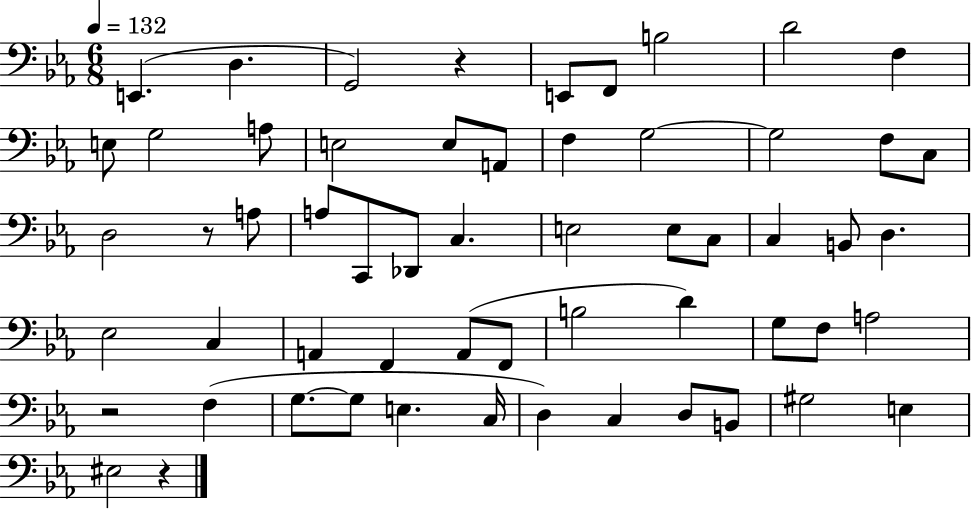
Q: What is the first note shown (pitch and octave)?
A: E2